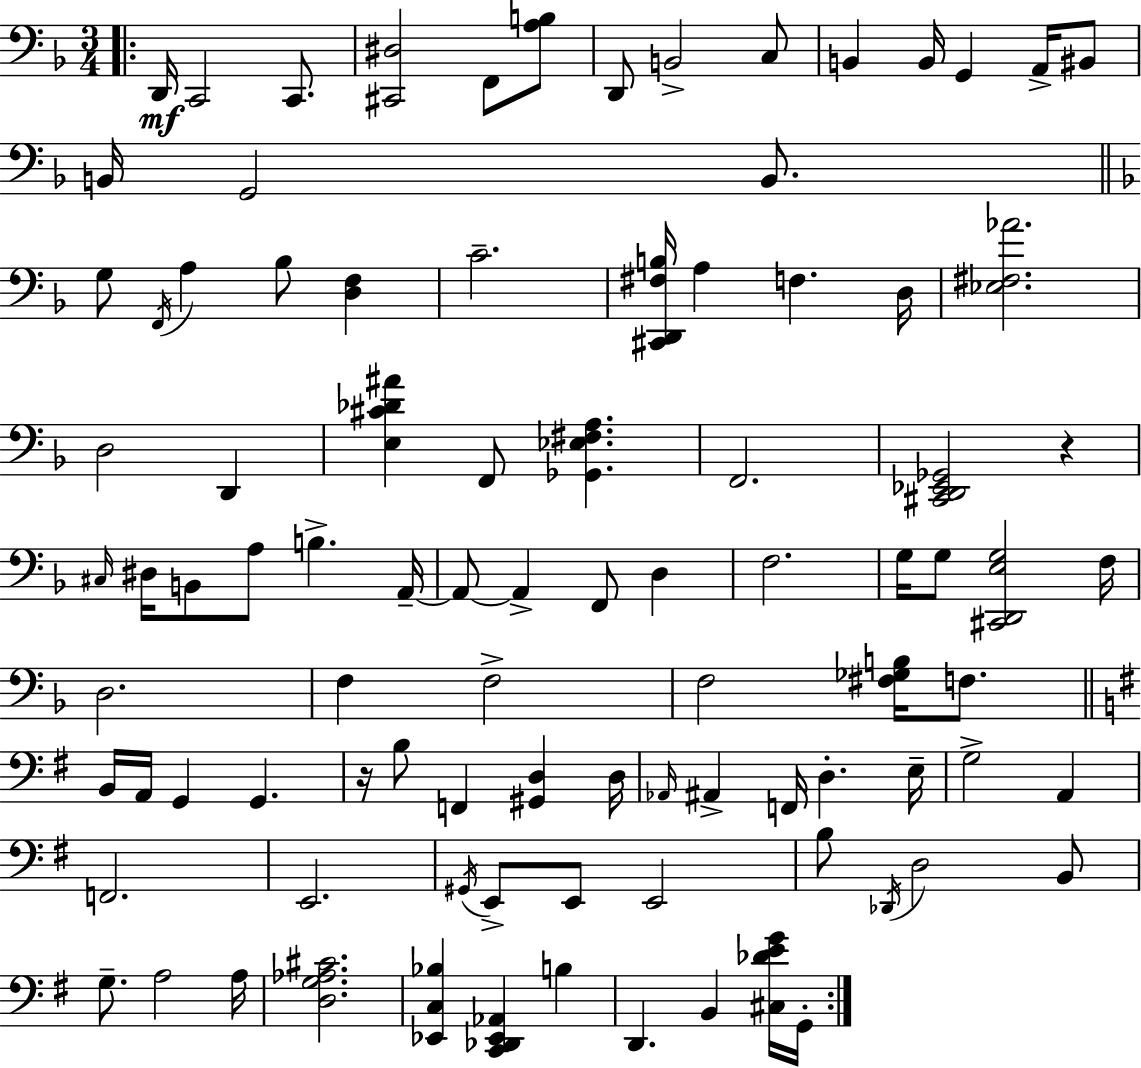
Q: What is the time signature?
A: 3/4